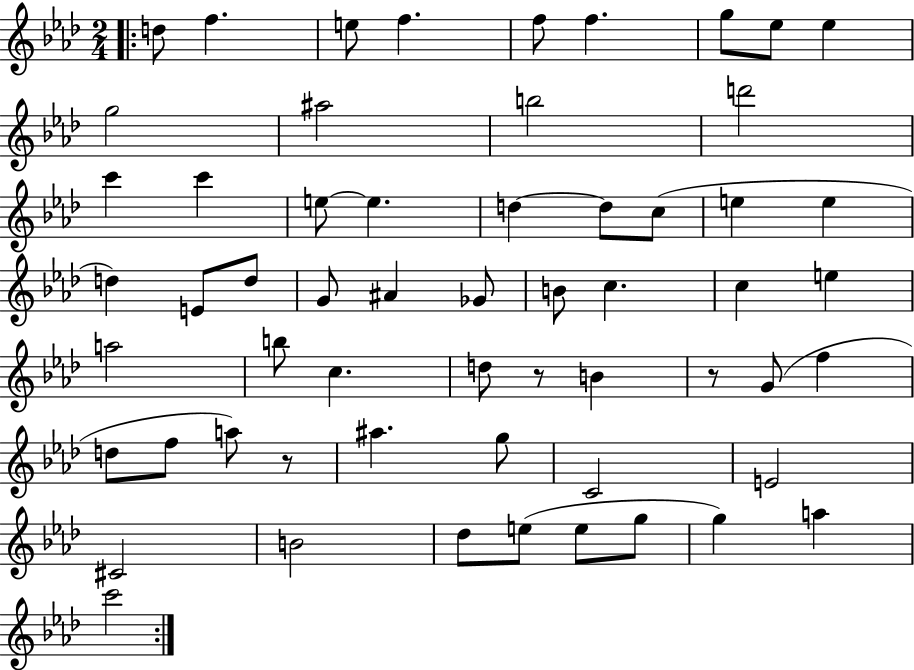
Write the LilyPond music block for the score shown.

{
  \clef treble
  \numericTimeSignature
  \time 2/4
  \key aes \major
  \repeat volta 2 { \bar ".|:" d''8 f''4. | e''8 f''4. | f''8 f''4. | g''8 ees''8 ees''4 | \break g''2 | ais''2 | b''2 | d'''2 | \break c'''4 c'''4 | e''8~ e''4. | d''4~ d''8 c''8( | e''4 e''4 | \break d''4) e'8 d''8 | g'8 ais'4 ges'8 | b'8 c''4. | c''4 e''4 | \break a''2 | b''8 c''4. | d''8 r8 b'4 | r8 g'8( f''4 | \break d''8 f''8 a''8) r8 | ais''4. g''8 | c'2 | e'2 | \break cis'2 | b'2 | des''8 e''8( e''8 g''8 | g''4) a''4 | \break c'''2 | }
}